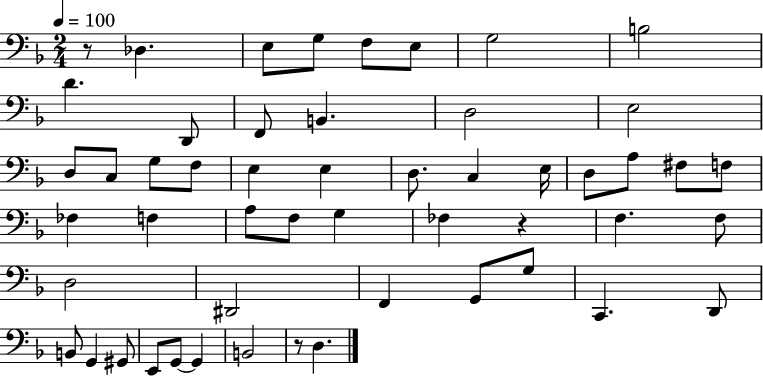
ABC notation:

X:1
T:
M:2/4
L:1/8
Q:1/4=100
K:F clef=bass
z _D,3 | E, G, F, E, | G,4 | =B,4 |
D3 D,, | F,, =B,,3 | D,4 | E,4 |
D, C, G, F, | E,2 E,2 | D,3/2 C,2 E,/2 | D, A, ^F, =F, |
_F,2 =F,2 | A, F, G,2 | _F,2 z2 | F,3 F, |
D,4 | ^D,,4 | F,,2 G,, G, | C,,3 D,, |
=B,, G,,2 ^G,, | E,, G,,- G,,2 | =B,,4 | z D,3 |]